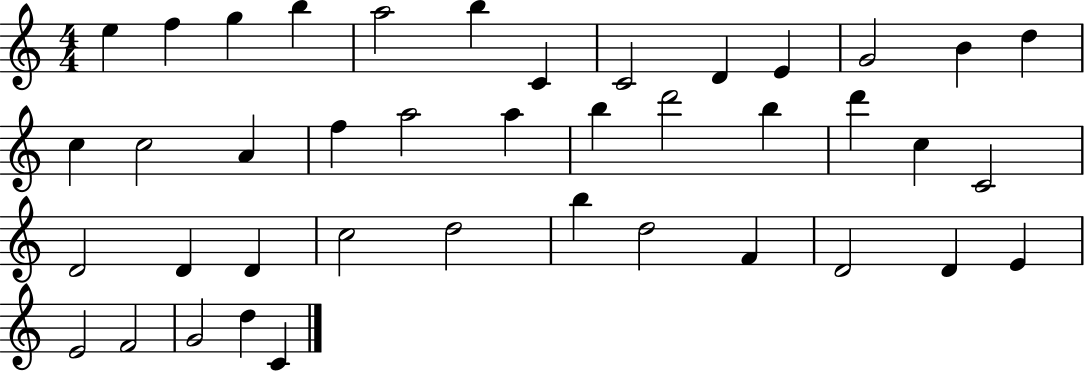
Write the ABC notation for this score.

X:1
T:
M:4/4
L:1/8
K:C
e2 f2 g2 b2 | a4 b2 C2 | C4 D2 E2 | G4 B2 d2 |
c2 c4 A2 | f2 a4 a2 | b2 d'4 b2 | d'2 c2 C4 |
D4 D2 D2 | c4 d4 | b2 d4 F2 | D4 D2 E2 |
E4 F4 | G4 d2 C2 |]